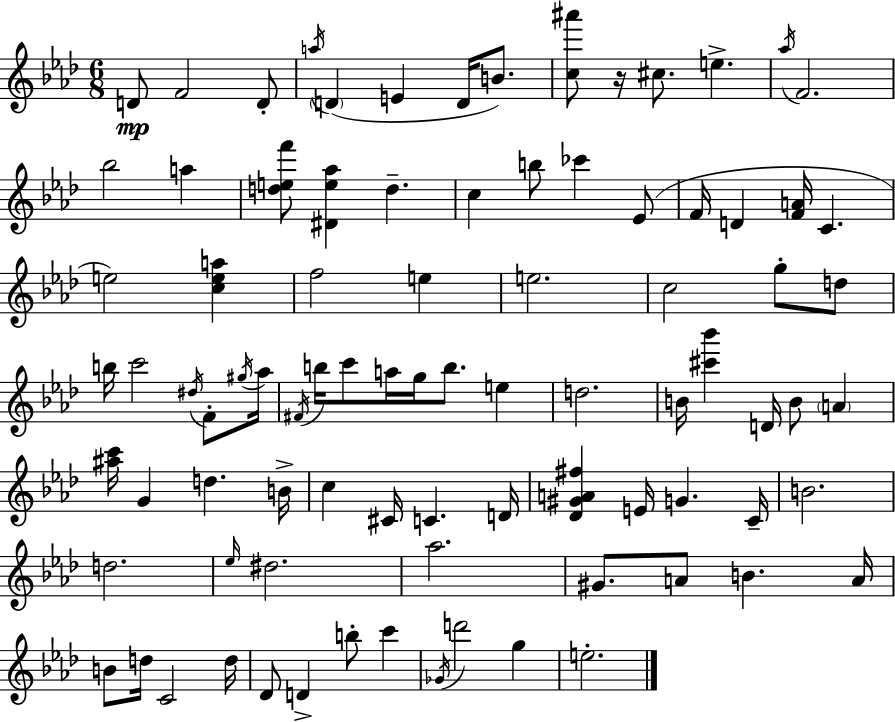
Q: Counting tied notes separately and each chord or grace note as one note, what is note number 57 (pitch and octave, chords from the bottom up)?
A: B4